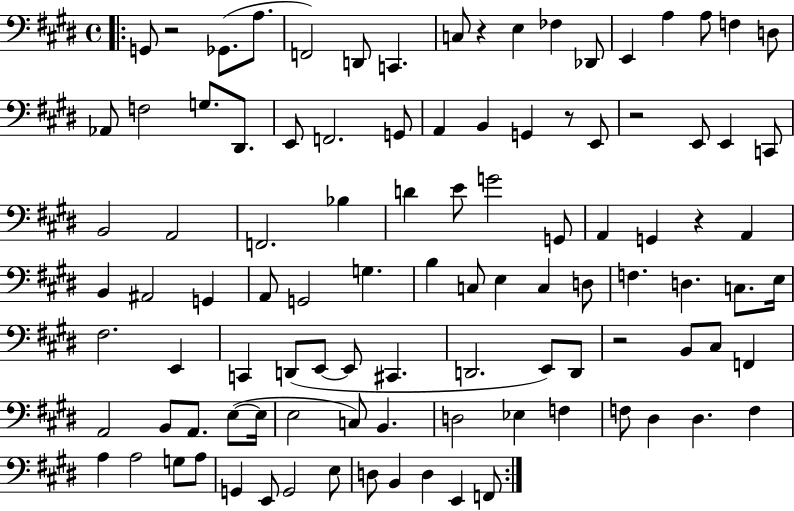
{
  \clef bass
  \time 4/4
  \defaultTimeSignature
  \key e \major
  \repeat volta 2 { \bar ".|:" g,8 r2 ges,8.( a8. | f,2) d,8 c,4. | c8 r4 e4 fes4 des,8 | e,4 a4 a8 f4 d8 | \break aes,8 f2 g8. dis,8. | e,8 f,2. g,8 | a,4 b,4 g,4 r8 e,8 | r2 e,8 e,4 c,8 | \break b,2 a,2 | f,2. bes4 | d'4 e'8 g'2 g,8 | a,4 g,4 r4 a,4 | \break b,4 ais,2 g,4 | a,8 g,2 g4. | b4 c8 e4 c4 d8 | f4. d4. c8. e16 | \break fis2. e,4 | c,4 d,8( e,8~ e,8 cis,4. | d,2. e,8) d,8 | r2 b,8 cis8 f,4 | \break a,2 b,8 a,8. e8~( e16 | e2 c8) b,4. | d2 ees4 f4 | f8 dis4 dis4. f4 | \break a4 a2 g8 a8 | g,4 e,8 g,2 e8 | d8 b,4 d4 e,4 f,8 | }
}